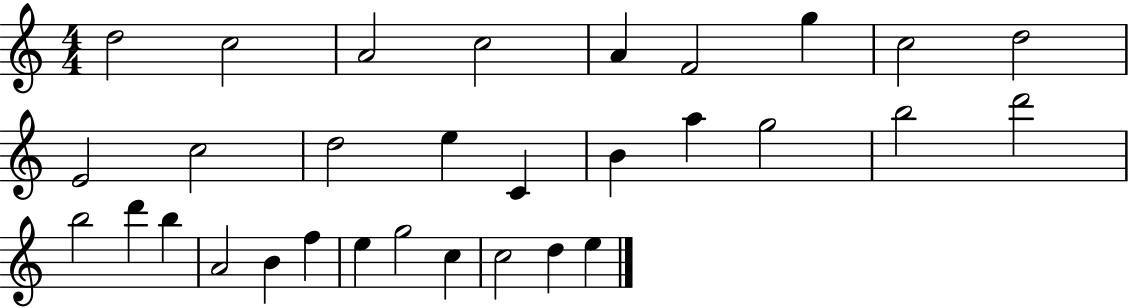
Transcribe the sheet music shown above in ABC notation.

X:1
T:
M:4/4
L:1/8
K:C
d4 c4 | A4 c4 | A2 F4 g2 | c4 d4 |
E4 c4 | d4 e2 C2 | B2 a2 g4 | b4 d'4 |
b4 d'2 b2 | A4 B2 f2 | e2 g4 c2 | c4 d2 e2 |]